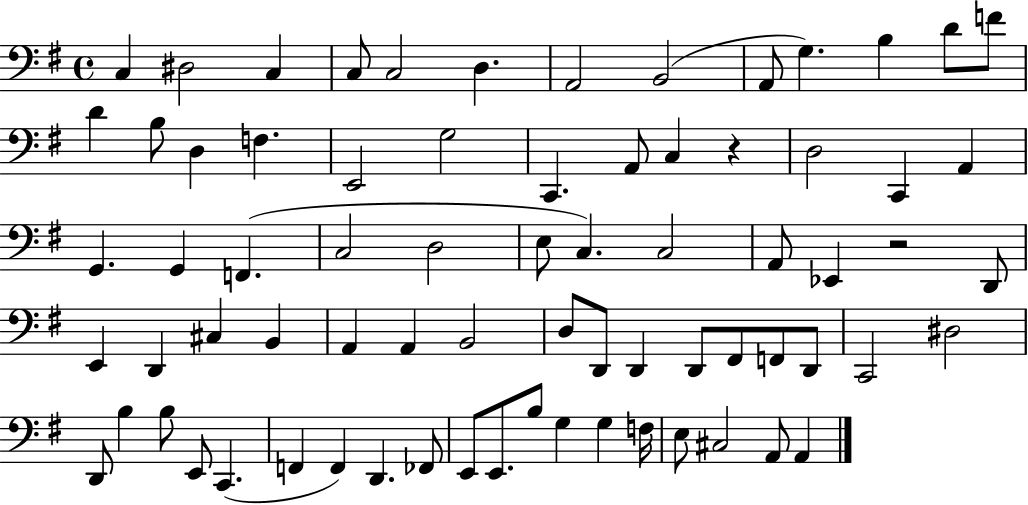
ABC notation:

X:1
T:
M:C
L:1/8
K:G clef=bass
C,2 ^D,4 C,2 | C, C,4 D,3 | A,,4 (B,,4 | A,, G,3) B,2 D =F |
D2 B, D,2 =F,3 | E,,4 G,4 | C,,3 A,, C,2 z2 | D,4 C,,2 A,,2 |
G,,3 G,,2 (=F,,3 | C,4 D,4 | E, C,3) C,4 | A,, _E,,2 z4 D,, |
E,,2 D,,2 ^C,2 B,,2 | A,,2 A,,2 B,,4 | D, D,, D,,2 D,, F,, =F,, D,, | C,,4 ^D,4 |
D,, B,2 B, E,, (C,,3 | =F,,2 =F,,2) D,,3 _F,, | E,, E,,3/2 B, G,2 G,2 =F,/2 | E, ^C,4 A,, A,,2 |]